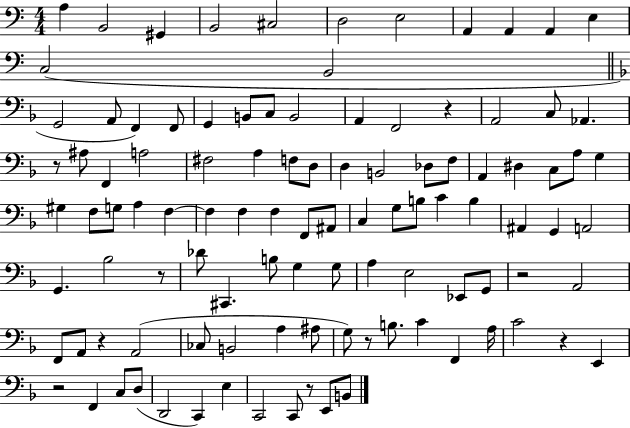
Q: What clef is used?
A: bass